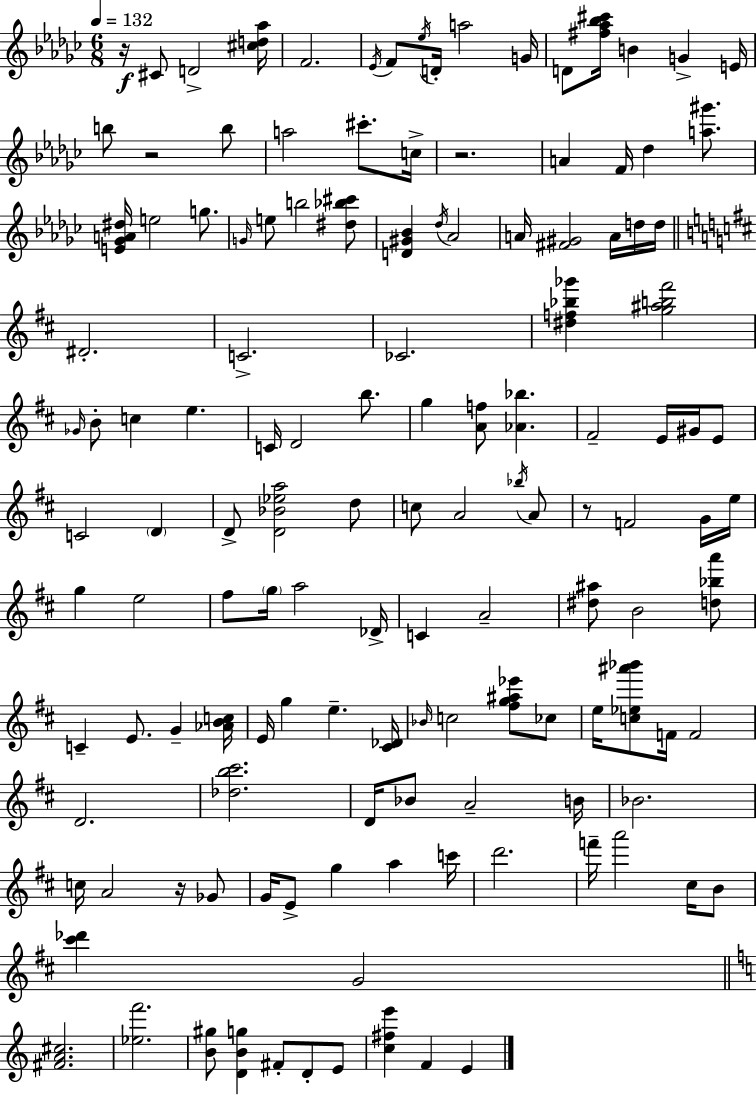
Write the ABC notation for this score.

X:1
T:
M:6/8
L:1/8
Q:1/4=132
K:Ebm
!f!z/2 ^C !accent!=D4 [^c=da]/2 | F6 | {/E/2} F {/e/2} .=D/2 =a4 =G/2 | =D [^fab^c']/2 =B2 !accent!=G2 =E/2 |
=b z4 =b | =a4 .^c'3/2 !accent!=c/2 | z6 | =A2 F/2 d2 [=a^g']3/2 |
[=EG=A^d]/2 =e4 =g3/2 | {=G/2} =e =b4 [^d_b^c'] | [=D^GB]2 {/_d/2} A4 | =A/2 [^F^G]4 =A/2 =d/2 =d/2 ||
K:D
.^D6 | !accent!=C6 | _C6 | [^d=f_b_g']2 [=g^a=b^f']4 |
{_G/2} .B =c2 e3 | =C/2 D4 b3/2 | g2 [A=f] [_A_b]3 | !tenuto!F4 E/2 ^G/2 E |
=C4 D2 | !accent!D [D_B_ea]4 d | =c A4 {/_b/2} A | z =F4 G/2 e/2 |
g2 e4 | f g/2 a4 !accent!_D/2 | =C2 !tenuto!A4 | [^d^a] B4 [=d_b=a'] |
!tenuto!=C2 E3/2 !tenuto!G2 [_AB=c]/2 | E/2 g2 !tenuto!e3 [C_D]/2 | {_B/2} =c4 [fg^a_e'] _c | e/2 [=c_e^a'_b'] =F/2 =F4 |
D6 | [_dbc']6 | D/2 _B !tenuto!A4 =B/2 | _B6 |
=c/2 A4 z/2 _G | G/2 !accent!E g2 a2 =c'/2 | d'6 | !tenuto!=f'/2 a'4 c/2 B |
[c'_d']2 G4 ||
K:C
[^FA^c]6 | [_ef']6 | [B^g] [DB=g]2 .^F .D E | [c^fe']2 =F2 E2 |]